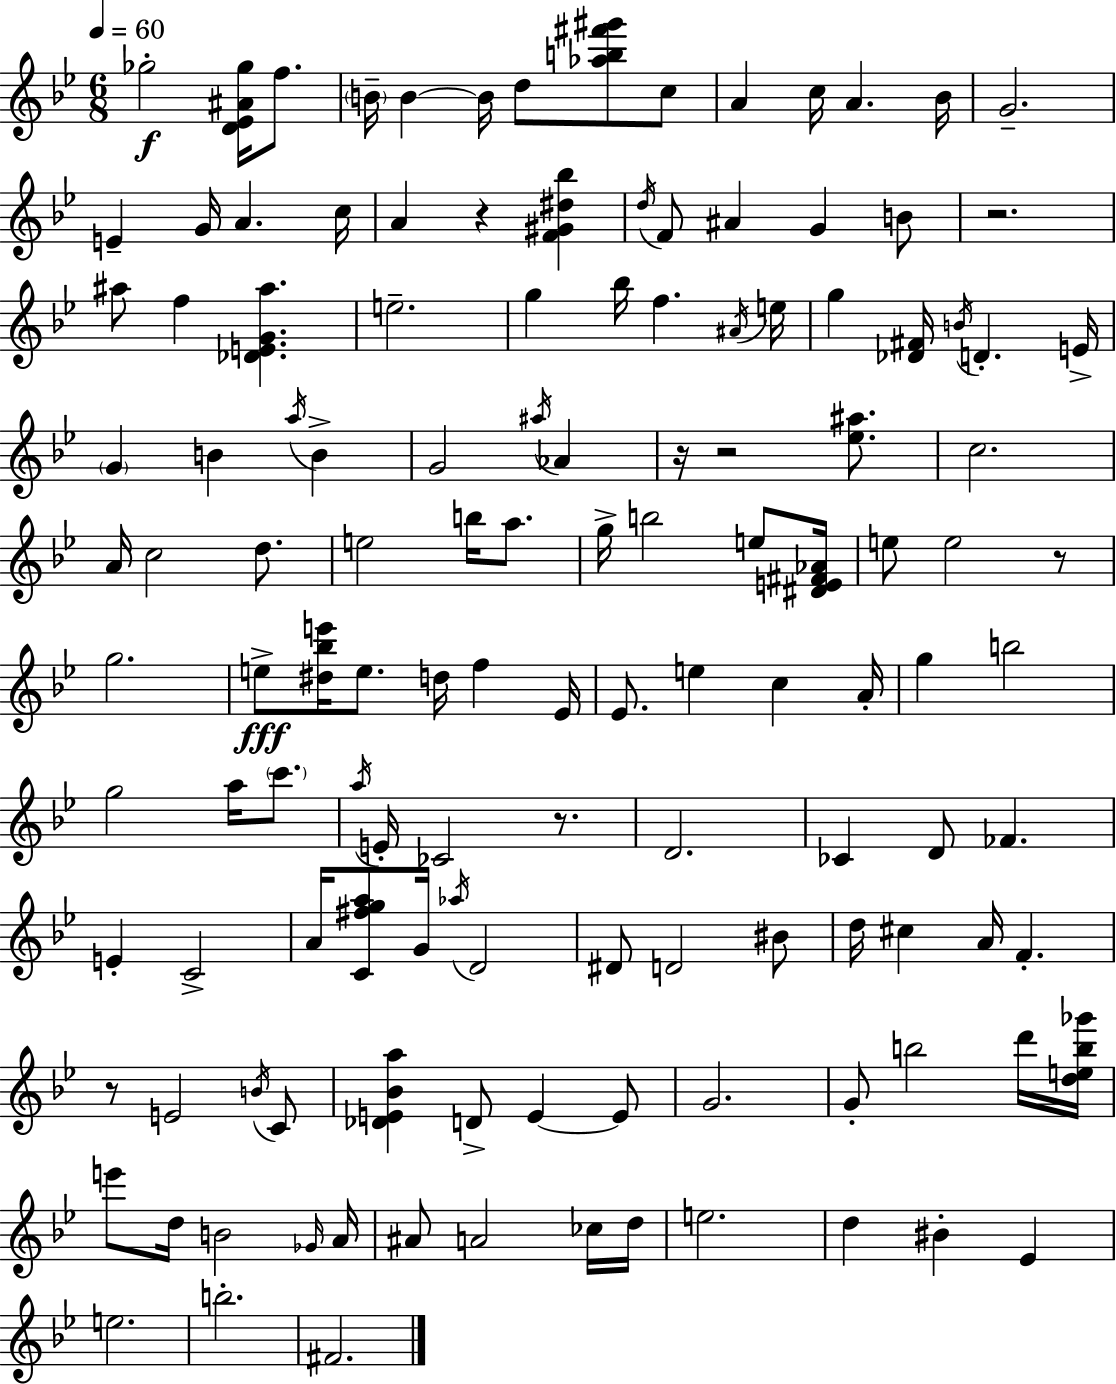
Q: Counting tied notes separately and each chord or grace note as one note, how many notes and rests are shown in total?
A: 132